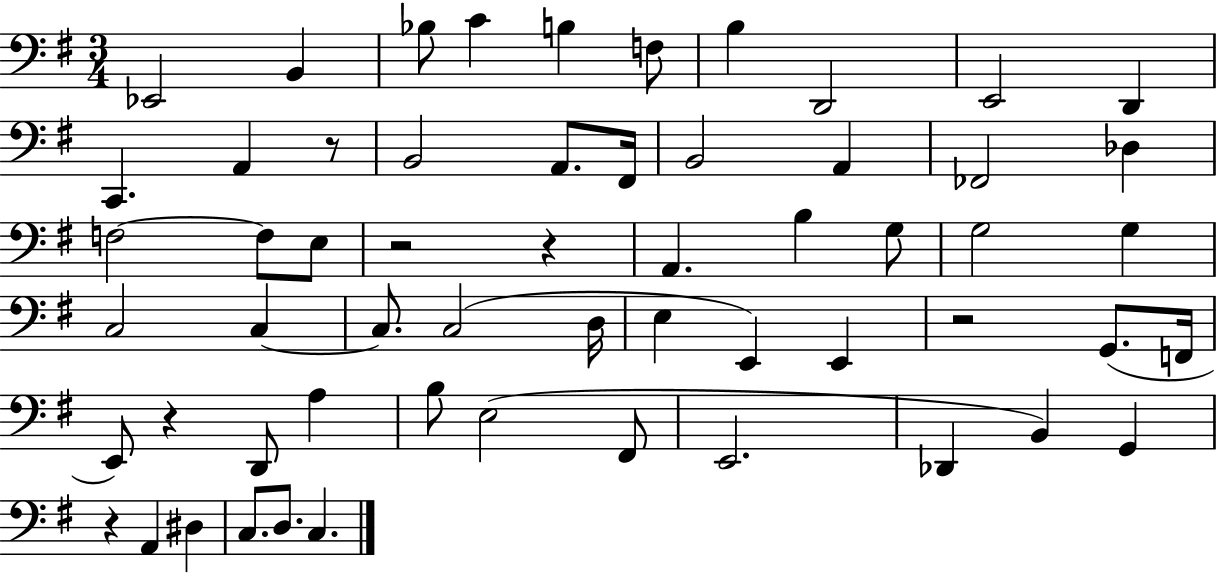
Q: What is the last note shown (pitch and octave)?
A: C3